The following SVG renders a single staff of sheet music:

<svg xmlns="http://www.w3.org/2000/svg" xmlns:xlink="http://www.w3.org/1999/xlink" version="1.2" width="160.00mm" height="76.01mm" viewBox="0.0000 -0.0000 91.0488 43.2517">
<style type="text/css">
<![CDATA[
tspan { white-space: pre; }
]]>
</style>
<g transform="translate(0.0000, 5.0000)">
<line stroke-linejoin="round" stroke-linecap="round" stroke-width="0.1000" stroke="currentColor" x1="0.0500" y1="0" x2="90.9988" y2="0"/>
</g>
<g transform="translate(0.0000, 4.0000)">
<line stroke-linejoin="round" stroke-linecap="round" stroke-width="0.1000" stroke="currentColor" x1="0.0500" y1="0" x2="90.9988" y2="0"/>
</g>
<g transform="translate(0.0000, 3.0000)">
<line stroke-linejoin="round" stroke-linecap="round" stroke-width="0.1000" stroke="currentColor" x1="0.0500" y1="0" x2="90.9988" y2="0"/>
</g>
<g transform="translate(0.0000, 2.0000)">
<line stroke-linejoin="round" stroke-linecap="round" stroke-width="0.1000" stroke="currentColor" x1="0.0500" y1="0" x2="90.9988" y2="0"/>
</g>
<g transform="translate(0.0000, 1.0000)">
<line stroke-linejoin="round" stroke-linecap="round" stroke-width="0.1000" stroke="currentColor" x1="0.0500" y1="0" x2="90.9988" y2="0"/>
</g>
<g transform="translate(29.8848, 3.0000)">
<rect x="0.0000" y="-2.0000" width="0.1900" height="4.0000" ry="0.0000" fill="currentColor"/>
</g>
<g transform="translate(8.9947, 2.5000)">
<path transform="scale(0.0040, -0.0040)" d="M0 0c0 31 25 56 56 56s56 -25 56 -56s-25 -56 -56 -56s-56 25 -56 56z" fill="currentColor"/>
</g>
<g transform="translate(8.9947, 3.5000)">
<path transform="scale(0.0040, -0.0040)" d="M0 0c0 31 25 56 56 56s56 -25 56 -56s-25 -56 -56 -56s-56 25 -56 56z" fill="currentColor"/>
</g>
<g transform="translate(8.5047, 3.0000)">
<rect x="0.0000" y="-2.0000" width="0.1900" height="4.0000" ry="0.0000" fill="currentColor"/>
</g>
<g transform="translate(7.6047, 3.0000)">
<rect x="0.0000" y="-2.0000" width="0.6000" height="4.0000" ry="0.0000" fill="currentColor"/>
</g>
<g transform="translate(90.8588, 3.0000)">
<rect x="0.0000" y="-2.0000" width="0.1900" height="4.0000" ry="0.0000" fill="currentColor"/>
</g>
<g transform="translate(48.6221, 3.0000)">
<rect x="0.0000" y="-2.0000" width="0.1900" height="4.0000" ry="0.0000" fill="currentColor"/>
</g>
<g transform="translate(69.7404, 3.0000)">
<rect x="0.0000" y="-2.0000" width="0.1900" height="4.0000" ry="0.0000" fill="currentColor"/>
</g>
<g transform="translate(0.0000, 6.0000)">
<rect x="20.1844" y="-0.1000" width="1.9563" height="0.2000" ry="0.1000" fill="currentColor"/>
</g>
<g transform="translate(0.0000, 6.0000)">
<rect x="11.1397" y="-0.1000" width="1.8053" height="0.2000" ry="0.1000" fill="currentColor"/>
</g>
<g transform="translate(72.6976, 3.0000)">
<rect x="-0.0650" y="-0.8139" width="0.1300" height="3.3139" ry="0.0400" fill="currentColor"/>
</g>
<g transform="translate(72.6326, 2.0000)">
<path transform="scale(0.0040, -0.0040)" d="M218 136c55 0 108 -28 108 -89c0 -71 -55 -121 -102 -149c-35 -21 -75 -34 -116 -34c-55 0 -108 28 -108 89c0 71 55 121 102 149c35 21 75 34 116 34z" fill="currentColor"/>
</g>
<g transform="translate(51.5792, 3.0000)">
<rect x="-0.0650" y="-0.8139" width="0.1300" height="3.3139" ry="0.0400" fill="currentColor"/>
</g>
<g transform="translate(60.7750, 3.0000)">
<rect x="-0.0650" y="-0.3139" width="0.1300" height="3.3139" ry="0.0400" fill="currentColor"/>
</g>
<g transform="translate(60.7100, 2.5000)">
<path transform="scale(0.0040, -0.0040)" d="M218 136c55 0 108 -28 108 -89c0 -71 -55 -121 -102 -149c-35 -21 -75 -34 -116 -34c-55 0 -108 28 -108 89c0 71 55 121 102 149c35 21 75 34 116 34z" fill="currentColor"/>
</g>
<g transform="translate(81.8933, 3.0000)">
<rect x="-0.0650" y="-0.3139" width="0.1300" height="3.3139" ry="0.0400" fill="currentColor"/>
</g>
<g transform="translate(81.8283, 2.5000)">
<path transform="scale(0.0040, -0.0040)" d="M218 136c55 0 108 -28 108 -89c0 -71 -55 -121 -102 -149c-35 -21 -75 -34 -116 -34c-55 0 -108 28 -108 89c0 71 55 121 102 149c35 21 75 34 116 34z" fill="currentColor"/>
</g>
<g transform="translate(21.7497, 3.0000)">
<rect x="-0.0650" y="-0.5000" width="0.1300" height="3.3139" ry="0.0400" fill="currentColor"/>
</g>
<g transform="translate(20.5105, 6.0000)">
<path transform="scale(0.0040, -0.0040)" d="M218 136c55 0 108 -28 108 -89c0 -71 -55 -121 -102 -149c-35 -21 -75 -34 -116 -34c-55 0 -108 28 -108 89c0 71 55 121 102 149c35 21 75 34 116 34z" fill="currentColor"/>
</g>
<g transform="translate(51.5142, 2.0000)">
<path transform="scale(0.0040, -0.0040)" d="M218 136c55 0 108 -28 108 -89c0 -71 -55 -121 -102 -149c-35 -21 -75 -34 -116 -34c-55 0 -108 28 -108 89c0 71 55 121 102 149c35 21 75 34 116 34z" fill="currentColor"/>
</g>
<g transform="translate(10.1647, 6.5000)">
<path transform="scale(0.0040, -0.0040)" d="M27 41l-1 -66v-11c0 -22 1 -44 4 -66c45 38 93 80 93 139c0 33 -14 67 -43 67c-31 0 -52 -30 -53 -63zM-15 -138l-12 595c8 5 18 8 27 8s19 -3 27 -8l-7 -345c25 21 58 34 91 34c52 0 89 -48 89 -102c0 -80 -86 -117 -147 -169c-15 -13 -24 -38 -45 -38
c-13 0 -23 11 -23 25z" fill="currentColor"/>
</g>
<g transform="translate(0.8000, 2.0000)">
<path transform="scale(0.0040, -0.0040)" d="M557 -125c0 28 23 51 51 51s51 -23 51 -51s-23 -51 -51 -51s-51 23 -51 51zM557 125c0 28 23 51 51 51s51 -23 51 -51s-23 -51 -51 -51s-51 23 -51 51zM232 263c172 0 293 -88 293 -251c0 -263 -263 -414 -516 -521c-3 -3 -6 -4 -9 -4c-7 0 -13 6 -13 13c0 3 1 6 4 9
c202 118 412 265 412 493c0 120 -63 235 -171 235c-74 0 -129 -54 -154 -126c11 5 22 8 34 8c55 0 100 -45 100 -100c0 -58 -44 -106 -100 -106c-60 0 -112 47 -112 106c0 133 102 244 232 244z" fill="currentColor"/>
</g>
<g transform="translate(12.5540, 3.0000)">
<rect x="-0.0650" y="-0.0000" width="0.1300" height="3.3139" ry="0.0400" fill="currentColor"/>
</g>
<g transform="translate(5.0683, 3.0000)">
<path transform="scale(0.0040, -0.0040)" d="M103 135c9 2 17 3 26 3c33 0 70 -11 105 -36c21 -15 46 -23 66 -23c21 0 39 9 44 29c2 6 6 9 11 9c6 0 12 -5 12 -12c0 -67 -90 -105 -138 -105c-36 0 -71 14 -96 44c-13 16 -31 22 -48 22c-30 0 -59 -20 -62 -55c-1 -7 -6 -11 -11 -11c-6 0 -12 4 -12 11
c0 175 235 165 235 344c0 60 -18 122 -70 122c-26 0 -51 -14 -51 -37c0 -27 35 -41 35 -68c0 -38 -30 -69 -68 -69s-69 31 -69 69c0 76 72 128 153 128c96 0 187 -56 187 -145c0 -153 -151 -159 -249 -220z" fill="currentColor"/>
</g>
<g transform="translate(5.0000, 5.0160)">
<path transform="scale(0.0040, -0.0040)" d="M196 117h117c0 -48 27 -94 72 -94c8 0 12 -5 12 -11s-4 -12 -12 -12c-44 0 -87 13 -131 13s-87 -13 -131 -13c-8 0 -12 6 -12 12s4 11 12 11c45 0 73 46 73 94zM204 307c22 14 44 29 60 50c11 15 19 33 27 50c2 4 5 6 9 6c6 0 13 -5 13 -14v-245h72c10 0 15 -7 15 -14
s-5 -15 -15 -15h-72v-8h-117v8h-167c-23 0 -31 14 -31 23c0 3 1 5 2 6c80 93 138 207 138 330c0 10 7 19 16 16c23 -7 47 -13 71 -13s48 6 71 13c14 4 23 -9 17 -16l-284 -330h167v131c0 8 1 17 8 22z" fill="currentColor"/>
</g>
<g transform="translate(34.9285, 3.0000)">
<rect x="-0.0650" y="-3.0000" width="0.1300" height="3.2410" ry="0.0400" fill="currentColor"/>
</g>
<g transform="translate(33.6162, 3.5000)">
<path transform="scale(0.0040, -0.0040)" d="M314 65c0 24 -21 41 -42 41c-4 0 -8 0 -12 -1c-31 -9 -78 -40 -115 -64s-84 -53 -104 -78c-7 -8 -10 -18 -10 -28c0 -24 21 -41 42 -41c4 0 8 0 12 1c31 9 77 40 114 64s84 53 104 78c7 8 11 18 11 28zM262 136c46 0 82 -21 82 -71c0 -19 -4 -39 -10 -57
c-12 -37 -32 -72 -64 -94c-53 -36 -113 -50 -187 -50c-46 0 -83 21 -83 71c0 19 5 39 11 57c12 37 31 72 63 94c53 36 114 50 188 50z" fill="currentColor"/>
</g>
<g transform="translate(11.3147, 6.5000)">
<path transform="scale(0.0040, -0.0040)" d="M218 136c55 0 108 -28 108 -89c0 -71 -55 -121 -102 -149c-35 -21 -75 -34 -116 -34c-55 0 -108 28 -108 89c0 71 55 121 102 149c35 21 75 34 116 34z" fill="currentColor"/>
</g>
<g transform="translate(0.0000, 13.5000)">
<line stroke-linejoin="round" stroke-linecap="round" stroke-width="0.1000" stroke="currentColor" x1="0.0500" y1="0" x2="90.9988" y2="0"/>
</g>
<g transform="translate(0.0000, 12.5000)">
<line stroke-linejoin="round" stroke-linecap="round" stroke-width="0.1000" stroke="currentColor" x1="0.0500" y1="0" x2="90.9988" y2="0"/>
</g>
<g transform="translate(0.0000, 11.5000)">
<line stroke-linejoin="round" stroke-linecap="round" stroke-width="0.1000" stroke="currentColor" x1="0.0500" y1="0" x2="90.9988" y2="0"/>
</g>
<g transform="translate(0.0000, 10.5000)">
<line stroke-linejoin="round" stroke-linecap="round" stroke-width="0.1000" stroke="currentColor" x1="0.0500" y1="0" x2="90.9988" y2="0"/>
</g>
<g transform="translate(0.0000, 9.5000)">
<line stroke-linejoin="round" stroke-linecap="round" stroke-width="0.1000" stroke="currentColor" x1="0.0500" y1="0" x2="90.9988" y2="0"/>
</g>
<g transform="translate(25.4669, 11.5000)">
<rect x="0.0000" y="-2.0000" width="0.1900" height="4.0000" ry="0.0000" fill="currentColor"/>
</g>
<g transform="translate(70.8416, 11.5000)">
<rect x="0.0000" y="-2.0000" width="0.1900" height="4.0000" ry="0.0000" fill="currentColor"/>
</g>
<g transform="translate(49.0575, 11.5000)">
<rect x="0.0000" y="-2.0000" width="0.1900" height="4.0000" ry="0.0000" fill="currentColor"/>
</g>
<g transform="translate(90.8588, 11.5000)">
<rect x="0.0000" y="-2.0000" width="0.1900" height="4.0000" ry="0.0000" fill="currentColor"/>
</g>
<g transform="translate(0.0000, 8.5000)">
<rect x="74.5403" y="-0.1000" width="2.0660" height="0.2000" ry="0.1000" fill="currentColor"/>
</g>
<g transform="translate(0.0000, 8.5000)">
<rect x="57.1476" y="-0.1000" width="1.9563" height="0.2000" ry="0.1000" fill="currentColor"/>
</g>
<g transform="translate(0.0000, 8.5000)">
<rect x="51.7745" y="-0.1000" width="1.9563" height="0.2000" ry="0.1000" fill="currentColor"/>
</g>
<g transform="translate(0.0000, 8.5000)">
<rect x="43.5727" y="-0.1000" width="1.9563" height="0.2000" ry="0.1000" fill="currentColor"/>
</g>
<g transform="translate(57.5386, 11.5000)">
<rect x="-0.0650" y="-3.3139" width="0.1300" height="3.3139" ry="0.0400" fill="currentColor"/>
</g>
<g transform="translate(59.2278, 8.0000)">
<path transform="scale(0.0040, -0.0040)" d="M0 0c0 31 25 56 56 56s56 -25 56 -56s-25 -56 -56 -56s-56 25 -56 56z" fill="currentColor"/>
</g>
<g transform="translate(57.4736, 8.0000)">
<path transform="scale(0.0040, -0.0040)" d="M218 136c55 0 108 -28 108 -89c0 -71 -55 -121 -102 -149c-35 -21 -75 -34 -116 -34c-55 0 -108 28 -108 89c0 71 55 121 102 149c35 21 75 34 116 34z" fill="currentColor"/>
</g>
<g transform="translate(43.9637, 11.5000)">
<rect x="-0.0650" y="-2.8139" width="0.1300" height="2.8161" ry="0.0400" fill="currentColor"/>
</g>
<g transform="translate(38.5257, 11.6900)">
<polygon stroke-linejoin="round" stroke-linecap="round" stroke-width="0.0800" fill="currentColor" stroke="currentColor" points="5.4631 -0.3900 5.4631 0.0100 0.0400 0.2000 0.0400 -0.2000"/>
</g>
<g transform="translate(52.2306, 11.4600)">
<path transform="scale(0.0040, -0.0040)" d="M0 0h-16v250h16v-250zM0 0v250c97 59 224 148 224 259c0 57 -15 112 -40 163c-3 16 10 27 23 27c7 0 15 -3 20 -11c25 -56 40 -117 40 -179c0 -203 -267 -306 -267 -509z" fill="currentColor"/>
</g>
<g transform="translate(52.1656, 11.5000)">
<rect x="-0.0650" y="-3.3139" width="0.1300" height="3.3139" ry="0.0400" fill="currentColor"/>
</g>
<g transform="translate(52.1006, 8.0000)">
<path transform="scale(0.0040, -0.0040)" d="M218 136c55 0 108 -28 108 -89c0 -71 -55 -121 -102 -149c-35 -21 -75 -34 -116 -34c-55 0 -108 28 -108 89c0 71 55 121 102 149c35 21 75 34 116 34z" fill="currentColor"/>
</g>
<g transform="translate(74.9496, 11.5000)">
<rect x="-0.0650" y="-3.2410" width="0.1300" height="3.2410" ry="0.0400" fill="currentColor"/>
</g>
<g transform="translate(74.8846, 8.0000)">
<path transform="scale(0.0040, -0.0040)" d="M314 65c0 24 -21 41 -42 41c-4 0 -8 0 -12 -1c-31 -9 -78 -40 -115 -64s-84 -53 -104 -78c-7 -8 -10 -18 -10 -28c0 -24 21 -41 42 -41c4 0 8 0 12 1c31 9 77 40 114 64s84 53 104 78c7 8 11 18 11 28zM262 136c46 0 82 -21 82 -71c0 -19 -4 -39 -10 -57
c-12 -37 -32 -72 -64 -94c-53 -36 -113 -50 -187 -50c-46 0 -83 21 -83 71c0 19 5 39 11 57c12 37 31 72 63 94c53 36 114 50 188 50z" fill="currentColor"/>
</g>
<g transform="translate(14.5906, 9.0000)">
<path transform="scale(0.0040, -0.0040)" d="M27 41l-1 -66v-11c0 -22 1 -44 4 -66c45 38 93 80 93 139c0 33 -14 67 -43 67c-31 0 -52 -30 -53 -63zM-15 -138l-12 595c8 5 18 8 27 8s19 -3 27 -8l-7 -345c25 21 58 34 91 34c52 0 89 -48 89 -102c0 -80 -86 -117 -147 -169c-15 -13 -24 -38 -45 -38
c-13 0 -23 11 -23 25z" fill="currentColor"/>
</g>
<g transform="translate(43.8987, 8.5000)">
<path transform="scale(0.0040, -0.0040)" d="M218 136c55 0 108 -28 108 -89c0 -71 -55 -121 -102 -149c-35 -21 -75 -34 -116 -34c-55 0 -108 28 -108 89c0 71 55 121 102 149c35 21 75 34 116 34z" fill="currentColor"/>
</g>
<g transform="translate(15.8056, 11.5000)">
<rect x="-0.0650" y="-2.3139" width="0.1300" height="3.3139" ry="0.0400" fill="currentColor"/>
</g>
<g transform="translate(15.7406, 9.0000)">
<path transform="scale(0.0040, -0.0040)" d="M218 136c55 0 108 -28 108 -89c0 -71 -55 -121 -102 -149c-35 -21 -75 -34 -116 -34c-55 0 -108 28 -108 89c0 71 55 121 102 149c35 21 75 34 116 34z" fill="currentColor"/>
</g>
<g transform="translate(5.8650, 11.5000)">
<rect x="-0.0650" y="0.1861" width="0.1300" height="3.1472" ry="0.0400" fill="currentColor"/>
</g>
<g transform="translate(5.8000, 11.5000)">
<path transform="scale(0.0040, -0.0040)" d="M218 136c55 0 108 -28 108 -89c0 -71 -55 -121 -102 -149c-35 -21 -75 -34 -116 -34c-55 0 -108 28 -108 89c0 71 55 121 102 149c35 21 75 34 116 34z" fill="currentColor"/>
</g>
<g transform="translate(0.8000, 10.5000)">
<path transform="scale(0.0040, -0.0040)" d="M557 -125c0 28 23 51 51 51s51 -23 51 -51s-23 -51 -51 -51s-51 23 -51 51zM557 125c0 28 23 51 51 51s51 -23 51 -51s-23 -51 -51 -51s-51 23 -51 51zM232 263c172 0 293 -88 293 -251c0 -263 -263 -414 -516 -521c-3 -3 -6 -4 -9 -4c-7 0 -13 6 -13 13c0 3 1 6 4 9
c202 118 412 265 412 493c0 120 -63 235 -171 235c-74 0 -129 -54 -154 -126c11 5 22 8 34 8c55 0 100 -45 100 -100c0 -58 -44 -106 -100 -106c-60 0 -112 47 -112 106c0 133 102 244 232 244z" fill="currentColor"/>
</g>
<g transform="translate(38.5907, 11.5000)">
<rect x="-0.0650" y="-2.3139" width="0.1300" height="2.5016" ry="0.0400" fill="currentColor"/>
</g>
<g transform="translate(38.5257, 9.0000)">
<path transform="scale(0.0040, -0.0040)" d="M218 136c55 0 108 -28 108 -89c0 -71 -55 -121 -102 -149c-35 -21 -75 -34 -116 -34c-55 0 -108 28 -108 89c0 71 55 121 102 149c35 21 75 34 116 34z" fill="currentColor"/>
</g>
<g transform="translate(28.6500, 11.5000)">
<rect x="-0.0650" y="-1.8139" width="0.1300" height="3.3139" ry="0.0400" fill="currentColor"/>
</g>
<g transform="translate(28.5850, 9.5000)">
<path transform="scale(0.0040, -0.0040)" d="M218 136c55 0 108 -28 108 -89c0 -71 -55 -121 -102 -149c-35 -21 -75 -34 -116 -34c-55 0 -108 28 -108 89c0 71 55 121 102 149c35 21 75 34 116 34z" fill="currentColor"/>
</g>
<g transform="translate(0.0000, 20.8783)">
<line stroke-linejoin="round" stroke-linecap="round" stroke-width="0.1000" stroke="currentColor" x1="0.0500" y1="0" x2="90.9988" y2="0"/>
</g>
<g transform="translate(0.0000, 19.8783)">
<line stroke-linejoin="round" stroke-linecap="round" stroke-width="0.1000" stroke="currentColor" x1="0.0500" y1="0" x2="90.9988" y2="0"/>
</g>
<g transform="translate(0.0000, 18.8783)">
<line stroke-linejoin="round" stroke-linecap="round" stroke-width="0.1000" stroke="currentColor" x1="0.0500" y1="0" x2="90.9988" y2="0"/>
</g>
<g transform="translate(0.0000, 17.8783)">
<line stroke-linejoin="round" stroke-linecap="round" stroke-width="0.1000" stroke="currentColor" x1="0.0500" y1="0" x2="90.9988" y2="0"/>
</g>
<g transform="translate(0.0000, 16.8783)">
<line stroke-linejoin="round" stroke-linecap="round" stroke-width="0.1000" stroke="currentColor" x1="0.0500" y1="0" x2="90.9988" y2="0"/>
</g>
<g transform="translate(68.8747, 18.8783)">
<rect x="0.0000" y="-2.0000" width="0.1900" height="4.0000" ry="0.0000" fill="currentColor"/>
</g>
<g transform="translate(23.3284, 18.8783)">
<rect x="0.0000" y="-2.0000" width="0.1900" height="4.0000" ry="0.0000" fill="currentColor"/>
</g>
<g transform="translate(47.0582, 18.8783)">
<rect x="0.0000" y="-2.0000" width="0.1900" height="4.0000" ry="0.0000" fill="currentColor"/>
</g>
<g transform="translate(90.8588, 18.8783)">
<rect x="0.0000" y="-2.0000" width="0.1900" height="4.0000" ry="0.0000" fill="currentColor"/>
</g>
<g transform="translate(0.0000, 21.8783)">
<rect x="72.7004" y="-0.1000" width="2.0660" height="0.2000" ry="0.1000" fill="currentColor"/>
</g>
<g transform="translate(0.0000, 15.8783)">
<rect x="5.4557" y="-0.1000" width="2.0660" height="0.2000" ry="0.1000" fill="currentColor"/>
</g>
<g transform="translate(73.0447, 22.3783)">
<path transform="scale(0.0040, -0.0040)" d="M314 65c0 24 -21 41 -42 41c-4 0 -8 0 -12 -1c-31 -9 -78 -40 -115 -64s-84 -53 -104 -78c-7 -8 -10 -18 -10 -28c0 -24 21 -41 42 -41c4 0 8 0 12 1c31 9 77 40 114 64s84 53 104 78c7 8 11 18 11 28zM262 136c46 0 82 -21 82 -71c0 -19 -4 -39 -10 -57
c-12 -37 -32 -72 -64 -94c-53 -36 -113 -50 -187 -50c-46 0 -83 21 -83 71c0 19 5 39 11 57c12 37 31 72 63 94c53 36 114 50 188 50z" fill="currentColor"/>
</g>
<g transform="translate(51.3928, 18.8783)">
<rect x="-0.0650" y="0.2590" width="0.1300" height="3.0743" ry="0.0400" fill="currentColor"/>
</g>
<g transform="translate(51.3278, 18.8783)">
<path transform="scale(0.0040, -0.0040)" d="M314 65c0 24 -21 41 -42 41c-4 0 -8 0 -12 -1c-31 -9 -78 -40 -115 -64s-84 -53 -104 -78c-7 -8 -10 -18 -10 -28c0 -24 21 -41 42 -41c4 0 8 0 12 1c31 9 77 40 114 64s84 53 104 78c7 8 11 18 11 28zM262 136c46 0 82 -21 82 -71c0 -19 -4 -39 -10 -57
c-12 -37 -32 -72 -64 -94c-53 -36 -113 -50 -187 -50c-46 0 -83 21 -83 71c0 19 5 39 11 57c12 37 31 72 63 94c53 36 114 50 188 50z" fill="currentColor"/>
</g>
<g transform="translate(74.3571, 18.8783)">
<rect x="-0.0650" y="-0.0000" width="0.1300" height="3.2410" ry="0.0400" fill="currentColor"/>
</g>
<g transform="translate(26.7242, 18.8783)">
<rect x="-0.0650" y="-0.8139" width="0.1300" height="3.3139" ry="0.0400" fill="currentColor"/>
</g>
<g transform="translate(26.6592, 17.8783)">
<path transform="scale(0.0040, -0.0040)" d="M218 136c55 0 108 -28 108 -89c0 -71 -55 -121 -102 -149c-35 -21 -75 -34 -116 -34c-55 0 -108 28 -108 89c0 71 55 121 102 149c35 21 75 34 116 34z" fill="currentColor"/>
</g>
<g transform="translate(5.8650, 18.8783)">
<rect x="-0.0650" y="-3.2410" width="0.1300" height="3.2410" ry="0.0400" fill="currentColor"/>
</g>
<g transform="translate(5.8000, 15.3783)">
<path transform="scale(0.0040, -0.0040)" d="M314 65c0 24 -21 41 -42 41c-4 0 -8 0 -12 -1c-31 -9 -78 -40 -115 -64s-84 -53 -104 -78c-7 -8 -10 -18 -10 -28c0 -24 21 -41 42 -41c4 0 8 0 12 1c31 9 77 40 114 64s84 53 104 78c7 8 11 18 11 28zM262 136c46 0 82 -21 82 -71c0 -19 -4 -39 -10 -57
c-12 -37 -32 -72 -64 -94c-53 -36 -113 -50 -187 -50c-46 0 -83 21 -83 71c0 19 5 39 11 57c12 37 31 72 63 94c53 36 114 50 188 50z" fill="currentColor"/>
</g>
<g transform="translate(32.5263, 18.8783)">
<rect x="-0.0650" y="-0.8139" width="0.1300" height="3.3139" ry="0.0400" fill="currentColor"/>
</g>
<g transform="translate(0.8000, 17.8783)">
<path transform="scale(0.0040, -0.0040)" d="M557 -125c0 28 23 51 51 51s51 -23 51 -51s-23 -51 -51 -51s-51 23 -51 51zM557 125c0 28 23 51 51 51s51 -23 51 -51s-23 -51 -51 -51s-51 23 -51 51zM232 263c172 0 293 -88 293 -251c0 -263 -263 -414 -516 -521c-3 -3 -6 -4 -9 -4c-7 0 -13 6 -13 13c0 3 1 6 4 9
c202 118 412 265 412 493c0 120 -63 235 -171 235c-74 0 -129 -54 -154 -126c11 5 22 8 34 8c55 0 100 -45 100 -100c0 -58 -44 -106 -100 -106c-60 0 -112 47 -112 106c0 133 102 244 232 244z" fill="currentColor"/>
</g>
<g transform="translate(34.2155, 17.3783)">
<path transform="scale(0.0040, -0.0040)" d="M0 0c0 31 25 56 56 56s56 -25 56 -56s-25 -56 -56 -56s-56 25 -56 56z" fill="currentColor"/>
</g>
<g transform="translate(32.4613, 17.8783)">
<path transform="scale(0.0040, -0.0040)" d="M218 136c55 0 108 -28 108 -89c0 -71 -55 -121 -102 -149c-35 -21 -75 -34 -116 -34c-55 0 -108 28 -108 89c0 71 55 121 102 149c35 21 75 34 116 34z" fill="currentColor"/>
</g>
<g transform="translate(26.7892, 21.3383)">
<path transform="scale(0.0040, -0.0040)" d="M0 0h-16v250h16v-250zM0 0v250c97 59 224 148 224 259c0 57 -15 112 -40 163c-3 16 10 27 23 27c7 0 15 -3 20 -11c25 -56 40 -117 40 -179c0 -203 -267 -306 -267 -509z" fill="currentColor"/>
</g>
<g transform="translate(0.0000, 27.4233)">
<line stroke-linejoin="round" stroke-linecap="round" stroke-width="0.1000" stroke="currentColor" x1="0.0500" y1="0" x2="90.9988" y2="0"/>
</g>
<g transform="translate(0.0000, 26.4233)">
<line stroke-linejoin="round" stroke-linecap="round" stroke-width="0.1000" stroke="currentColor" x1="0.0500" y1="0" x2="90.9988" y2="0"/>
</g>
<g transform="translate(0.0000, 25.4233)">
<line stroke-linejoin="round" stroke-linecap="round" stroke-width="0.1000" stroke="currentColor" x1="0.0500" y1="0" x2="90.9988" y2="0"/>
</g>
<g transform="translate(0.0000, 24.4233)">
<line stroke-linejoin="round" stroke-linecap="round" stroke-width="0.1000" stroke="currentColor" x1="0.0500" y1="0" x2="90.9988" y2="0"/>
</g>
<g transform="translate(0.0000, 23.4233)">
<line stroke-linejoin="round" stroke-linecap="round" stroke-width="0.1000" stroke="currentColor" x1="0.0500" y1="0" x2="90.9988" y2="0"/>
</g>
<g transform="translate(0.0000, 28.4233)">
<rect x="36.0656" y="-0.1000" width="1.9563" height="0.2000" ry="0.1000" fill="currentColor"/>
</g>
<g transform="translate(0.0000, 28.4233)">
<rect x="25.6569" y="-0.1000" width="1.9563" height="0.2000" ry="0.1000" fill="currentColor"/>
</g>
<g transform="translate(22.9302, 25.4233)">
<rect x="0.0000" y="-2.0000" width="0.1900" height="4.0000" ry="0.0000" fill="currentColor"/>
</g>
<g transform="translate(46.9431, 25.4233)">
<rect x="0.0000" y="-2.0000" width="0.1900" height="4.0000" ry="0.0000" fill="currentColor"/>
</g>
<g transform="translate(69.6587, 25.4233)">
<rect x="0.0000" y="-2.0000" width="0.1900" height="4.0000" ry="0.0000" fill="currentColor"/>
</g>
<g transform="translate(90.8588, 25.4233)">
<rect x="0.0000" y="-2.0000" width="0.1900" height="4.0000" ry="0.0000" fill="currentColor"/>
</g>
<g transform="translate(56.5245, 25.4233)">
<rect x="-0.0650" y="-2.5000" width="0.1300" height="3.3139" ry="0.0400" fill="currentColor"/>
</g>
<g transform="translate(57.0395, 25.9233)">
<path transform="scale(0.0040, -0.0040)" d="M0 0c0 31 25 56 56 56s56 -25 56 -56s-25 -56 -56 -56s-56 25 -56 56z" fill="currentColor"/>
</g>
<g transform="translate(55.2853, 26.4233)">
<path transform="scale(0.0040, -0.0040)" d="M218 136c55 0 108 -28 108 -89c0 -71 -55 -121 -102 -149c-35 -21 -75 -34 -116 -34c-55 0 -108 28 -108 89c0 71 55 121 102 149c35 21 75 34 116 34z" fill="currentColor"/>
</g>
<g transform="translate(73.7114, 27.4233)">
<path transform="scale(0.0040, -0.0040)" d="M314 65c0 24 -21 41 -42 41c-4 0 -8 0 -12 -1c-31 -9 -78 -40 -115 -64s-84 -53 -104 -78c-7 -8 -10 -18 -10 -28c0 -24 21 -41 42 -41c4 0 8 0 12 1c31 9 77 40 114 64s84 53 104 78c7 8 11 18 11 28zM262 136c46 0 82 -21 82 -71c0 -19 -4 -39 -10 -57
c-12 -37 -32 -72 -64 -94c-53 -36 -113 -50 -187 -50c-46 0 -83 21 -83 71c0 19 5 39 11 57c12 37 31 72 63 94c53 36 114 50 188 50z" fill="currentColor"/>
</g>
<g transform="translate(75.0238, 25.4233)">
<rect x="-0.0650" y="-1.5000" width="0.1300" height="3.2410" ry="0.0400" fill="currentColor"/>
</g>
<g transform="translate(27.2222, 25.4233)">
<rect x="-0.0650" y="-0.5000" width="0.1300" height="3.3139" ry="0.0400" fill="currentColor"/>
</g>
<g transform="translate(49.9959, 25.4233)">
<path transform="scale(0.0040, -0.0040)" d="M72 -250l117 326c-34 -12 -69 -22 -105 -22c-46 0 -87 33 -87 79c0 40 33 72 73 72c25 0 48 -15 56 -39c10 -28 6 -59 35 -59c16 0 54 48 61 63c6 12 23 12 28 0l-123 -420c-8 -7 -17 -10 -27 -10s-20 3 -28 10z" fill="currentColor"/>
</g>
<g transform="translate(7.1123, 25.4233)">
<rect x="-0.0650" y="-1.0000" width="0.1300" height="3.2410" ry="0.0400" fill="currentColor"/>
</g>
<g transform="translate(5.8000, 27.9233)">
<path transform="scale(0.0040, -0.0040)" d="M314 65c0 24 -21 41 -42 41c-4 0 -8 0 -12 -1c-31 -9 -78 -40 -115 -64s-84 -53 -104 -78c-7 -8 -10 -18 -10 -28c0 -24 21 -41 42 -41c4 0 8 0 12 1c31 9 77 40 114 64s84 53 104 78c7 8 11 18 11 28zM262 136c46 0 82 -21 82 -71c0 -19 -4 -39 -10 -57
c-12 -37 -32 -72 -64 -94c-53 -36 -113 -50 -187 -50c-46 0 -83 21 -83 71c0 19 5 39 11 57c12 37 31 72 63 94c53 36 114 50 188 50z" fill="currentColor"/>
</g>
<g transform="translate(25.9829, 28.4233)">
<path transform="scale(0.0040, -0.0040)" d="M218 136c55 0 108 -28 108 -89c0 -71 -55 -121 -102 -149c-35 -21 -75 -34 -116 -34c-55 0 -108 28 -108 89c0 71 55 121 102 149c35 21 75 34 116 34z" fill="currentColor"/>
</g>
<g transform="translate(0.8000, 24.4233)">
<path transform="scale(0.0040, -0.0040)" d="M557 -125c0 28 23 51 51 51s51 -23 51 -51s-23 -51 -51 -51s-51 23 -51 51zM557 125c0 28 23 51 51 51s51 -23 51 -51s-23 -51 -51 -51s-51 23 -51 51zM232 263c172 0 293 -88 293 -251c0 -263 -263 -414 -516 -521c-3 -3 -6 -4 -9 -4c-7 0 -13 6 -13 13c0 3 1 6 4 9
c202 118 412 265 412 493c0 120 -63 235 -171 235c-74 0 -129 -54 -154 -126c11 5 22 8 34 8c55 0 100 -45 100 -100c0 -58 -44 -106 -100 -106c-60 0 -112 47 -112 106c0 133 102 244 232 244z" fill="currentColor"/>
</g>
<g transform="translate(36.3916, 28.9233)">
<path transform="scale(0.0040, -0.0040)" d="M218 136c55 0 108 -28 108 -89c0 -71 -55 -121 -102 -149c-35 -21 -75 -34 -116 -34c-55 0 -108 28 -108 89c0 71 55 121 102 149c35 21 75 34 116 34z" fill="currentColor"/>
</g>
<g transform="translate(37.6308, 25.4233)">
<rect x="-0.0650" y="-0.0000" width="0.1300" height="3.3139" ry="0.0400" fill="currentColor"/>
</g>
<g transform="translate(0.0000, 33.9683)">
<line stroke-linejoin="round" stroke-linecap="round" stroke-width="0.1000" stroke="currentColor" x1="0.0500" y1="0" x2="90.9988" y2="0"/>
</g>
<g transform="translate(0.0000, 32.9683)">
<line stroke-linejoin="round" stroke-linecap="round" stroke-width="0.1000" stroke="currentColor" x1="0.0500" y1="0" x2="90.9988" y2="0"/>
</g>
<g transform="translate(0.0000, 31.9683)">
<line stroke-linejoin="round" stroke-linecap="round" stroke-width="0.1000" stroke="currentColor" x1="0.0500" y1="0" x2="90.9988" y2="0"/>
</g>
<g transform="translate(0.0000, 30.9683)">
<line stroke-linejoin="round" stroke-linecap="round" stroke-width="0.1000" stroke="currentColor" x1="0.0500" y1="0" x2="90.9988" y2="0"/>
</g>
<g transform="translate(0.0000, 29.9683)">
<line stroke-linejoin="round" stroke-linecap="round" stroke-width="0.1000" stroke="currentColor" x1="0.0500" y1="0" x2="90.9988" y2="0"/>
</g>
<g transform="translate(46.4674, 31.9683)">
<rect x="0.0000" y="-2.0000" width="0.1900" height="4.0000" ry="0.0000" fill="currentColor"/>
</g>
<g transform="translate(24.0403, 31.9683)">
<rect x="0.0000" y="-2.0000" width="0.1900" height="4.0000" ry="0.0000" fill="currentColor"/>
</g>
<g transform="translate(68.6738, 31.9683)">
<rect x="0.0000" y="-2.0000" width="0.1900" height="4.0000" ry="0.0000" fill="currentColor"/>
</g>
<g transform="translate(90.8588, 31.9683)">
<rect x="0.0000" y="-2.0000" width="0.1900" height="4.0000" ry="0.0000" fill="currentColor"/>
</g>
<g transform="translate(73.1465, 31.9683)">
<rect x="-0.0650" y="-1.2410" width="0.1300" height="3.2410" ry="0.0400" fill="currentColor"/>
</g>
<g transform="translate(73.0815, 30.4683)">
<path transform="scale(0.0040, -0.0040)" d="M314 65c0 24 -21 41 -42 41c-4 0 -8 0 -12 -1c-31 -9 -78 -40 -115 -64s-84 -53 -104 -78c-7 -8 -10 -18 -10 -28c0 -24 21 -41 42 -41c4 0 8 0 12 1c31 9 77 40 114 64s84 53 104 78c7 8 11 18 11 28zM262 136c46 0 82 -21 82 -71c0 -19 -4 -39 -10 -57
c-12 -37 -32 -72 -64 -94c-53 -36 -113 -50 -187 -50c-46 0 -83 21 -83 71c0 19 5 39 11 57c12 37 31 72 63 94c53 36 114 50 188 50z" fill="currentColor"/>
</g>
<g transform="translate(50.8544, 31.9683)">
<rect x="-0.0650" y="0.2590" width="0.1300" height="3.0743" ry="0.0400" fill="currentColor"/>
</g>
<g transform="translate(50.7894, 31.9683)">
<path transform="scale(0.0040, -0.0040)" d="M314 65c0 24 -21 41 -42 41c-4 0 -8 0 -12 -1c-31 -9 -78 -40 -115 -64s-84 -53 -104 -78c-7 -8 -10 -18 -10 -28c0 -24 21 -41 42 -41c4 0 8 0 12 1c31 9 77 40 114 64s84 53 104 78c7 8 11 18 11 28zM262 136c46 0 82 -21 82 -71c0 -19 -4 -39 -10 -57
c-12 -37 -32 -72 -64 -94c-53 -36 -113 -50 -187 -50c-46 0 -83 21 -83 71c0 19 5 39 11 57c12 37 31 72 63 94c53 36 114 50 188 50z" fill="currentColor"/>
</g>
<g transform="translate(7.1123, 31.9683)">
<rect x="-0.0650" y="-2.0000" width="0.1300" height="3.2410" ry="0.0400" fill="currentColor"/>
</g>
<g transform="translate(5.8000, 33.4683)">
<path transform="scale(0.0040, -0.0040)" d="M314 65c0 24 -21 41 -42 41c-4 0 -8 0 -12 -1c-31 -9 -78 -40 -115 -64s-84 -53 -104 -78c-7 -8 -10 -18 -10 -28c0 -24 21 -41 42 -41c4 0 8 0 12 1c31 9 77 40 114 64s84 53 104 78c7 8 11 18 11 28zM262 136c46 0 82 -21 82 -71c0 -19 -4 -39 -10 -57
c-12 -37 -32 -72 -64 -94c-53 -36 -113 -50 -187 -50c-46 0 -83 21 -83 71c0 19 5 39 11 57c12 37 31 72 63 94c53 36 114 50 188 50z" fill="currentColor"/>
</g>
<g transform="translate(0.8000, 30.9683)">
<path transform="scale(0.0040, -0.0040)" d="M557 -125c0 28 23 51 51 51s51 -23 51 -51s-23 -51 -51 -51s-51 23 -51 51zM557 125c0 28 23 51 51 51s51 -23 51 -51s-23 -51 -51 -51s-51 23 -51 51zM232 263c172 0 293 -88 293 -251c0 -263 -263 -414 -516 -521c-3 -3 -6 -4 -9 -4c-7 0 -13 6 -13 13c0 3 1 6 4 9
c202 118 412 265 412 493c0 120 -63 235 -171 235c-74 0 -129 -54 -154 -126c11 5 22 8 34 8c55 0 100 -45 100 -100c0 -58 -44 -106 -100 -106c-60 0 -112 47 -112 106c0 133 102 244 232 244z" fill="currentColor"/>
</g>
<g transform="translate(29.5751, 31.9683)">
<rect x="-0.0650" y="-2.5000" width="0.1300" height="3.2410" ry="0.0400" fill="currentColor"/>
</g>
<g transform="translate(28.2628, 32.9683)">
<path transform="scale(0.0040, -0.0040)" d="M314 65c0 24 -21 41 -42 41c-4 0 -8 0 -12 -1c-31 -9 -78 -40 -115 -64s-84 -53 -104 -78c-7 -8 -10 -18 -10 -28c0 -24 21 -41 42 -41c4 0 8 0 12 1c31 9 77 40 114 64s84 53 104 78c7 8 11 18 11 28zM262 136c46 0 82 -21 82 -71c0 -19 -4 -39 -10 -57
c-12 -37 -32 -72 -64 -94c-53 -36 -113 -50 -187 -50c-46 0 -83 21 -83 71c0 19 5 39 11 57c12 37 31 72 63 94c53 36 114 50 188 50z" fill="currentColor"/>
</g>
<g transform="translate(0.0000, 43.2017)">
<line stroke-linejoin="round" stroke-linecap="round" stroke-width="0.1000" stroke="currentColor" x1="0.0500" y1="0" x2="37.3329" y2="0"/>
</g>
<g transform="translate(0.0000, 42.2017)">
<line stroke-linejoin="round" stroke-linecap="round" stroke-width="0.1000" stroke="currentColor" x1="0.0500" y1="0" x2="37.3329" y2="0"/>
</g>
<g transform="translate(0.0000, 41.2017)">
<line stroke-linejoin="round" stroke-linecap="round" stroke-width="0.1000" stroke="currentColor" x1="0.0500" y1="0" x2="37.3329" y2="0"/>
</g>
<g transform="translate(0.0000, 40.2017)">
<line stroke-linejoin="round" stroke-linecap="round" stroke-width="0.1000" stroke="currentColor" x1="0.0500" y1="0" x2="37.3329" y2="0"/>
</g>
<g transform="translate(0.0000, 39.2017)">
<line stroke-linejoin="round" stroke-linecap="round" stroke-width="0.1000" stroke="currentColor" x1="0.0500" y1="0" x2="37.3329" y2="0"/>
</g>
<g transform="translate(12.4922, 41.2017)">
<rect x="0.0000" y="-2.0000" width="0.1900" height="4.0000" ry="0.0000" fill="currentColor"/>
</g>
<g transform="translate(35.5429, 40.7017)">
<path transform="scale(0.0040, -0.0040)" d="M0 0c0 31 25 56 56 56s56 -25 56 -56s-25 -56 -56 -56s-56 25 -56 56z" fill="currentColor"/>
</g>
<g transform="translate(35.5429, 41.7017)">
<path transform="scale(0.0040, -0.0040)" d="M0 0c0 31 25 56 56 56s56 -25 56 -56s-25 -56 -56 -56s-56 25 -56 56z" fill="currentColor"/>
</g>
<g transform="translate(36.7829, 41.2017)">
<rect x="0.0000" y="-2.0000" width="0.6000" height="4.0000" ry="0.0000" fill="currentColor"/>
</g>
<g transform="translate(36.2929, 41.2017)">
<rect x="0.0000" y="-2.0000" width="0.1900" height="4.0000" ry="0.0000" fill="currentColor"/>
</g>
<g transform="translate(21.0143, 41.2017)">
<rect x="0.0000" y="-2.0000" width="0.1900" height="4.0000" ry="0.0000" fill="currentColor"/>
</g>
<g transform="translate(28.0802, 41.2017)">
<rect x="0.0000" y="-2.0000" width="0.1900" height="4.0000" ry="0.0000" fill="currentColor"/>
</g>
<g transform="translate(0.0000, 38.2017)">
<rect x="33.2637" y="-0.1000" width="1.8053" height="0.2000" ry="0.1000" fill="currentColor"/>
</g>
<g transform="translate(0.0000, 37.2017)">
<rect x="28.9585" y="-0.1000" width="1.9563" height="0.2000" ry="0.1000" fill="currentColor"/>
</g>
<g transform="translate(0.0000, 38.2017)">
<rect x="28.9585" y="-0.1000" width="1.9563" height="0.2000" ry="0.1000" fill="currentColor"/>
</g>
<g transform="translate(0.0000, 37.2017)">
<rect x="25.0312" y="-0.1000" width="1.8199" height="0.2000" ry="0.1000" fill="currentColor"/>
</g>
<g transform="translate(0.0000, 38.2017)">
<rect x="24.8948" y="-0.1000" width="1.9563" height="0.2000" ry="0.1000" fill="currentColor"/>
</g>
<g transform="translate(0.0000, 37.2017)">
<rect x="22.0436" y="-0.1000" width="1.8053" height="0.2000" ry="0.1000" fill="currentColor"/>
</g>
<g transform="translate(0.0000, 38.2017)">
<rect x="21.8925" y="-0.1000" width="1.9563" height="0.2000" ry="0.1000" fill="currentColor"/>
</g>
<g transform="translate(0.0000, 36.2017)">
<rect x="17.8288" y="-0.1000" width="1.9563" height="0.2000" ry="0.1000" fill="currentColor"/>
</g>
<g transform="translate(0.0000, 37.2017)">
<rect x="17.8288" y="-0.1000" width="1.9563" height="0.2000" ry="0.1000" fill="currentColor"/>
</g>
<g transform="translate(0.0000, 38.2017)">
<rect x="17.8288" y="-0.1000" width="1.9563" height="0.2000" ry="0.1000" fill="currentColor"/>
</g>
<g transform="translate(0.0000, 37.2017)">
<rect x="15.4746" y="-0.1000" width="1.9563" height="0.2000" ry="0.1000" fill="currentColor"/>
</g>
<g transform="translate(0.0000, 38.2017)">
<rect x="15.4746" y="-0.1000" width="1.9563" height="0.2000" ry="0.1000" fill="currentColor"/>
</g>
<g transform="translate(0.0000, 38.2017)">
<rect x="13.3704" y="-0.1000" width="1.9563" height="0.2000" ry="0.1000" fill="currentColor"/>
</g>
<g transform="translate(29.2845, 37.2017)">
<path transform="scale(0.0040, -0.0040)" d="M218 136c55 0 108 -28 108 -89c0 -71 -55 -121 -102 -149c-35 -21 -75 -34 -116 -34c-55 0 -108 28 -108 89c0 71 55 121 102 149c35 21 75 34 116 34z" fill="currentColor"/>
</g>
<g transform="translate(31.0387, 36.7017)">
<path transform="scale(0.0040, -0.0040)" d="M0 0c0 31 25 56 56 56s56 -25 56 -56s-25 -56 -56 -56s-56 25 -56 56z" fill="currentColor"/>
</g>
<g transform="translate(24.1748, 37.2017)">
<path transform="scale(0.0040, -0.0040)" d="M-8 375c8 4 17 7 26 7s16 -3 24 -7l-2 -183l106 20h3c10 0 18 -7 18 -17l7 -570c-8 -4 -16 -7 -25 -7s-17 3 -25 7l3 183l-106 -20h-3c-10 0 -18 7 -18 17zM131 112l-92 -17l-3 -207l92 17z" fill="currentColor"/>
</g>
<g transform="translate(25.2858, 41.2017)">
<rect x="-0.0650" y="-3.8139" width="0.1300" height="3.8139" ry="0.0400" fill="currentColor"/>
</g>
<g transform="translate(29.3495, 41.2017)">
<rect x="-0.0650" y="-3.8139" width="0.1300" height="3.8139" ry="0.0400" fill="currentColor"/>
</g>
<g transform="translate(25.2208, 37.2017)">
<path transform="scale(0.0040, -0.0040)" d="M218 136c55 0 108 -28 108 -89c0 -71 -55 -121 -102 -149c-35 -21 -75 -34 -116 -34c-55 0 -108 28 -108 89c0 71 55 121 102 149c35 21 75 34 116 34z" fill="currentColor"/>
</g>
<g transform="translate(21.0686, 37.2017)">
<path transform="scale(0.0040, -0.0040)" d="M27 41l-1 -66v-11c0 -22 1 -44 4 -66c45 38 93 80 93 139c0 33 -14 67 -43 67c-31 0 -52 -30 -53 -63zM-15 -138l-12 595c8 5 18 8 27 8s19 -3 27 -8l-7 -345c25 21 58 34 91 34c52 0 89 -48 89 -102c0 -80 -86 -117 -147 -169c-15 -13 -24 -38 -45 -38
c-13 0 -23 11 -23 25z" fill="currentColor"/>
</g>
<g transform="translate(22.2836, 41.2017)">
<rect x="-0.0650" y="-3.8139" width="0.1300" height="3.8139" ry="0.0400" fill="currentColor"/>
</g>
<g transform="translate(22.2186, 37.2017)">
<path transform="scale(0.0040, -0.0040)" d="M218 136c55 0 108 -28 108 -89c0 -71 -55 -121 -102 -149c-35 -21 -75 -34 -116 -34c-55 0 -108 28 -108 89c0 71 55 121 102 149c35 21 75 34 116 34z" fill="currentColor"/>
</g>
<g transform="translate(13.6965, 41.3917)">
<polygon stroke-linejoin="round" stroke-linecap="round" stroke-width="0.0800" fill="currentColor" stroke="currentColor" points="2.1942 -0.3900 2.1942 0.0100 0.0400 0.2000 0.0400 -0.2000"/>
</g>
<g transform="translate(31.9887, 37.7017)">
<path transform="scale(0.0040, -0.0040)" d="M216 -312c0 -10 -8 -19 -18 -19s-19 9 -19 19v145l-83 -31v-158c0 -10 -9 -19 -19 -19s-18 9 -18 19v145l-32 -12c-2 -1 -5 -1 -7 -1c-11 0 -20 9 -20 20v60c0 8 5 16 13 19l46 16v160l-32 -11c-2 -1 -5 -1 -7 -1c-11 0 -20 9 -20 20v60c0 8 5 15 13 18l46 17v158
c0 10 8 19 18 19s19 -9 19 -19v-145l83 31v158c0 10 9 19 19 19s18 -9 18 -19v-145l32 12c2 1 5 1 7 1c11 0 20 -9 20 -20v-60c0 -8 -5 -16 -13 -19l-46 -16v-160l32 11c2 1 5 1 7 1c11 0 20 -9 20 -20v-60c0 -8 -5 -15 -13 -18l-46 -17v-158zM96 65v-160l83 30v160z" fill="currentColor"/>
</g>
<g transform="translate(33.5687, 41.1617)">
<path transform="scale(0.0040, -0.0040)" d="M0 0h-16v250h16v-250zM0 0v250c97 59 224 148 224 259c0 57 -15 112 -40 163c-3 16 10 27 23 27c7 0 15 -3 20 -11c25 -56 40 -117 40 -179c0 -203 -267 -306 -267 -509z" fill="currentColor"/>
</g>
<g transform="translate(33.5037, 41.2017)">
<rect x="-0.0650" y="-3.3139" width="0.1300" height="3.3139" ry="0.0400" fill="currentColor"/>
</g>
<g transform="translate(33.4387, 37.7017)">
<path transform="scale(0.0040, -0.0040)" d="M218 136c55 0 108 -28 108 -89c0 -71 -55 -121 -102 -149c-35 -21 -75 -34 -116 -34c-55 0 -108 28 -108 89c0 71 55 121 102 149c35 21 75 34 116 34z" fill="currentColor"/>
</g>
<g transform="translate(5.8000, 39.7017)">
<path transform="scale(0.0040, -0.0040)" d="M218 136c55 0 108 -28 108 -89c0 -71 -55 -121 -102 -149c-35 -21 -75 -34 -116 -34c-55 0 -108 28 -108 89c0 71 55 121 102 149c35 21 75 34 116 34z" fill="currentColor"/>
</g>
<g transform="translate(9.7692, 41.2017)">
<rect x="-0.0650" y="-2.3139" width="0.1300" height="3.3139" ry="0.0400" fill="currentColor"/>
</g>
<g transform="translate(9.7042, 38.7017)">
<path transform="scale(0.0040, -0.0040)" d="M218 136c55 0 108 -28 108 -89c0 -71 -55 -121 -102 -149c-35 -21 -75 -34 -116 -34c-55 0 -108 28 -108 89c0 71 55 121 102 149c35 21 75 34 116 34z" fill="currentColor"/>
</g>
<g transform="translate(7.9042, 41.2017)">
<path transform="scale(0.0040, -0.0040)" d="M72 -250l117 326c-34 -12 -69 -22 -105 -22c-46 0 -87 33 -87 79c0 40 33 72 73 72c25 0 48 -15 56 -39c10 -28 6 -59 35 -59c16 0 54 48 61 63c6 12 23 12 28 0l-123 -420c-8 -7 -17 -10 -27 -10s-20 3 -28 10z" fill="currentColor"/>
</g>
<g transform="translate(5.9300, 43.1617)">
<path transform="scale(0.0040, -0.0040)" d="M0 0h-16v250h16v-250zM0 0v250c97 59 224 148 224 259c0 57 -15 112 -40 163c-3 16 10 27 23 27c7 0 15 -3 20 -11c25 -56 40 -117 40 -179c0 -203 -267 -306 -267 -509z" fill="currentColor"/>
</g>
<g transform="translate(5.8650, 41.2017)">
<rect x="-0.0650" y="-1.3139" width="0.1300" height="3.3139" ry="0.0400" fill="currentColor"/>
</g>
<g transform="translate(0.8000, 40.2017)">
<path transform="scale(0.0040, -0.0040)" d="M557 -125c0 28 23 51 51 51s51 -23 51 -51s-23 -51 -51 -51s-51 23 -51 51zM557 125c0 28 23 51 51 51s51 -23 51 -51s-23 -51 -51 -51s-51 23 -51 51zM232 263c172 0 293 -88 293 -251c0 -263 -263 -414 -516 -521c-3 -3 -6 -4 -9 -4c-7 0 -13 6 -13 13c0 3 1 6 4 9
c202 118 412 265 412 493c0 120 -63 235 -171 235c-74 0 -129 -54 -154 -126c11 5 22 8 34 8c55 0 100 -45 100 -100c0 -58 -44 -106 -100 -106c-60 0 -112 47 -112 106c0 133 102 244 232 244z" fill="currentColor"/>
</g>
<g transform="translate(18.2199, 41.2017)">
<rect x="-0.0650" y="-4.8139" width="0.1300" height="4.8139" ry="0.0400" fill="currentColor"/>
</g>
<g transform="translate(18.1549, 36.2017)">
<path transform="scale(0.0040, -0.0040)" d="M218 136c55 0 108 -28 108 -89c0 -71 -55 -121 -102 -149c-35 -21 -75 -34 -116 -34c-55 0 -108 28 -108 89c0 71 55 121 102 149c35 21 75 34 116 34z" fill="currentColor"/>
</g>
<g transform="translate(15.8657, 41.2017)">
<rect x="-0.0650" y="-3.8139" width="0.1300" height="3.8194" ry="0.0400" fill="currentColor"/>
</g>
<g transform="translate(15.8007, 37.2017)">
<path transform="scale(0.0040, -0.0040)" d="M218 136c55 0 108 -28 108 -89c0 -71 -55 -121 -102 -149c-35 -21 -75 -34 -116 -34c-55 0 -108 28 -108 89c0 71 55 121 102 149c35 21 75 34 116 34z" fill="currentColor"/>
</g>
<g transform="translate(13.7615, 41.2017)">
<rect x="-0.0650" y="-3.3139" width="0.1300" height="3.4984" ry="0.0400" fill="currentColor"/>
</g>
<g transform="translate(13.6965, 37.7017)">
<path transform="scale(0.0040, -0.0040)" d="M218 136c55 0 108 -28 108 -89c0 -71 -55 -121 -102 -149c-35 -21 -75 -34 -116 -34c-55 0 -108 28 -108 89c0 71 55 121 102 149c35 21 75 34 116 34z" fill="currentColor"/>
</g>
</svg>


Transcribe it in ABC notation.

X:1
T:
M:2/4
L:1/8
K:C clef=bass
|: _D,,2 E,,2 | C,4 | F,2 E,2 | F,2 E,2 |
D,2 _B,2 | A,2 B, C | D D3 | D4 |
D4 | F, F,3 | D,4 | D,,4 |
F,,4 | E,,2 D,,2 | z B,,3 | G,,4 |
A,,4 | B,,4 | D,4 | G,4 |
G, z B,2 | D E G2 | _E2 =E2 | E3 ^D :|